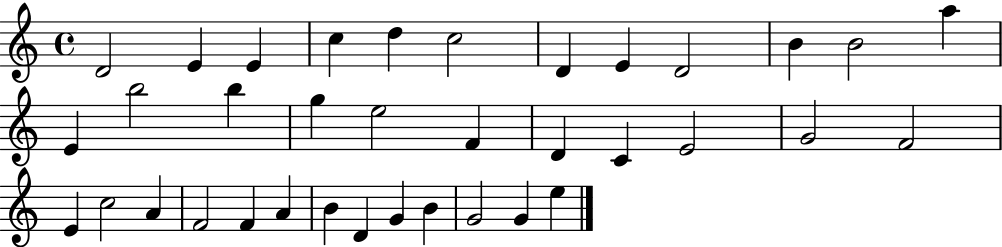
D4/h E4/q E4/q C5/q D5/q C5/h D4/q E4/q D4/h B4/q B4/h A5/q E4/q B5/h B5/q G5/q E5/h F4/q D4/q C4/q E4/h G4/h F4/h E4/q C5/h A4/q F4/h F4/q A4/q B4/q D4/q G4/q B4/q G4/h G4/q E5/q